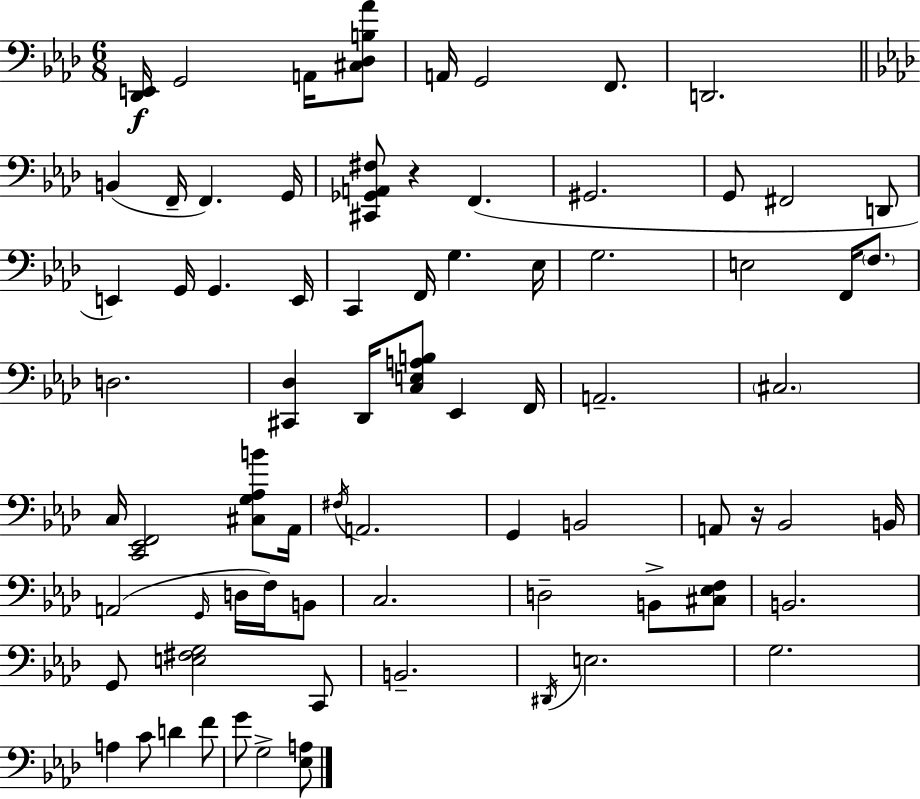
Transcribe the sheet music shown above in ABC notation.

X:1
T:
M:6/8
L:1/8
K:Fm clef=bass
!f![D,,=E,,]/2 G,,4 =A,,/2 [^C,D,=B,_A] | =A,,/2 G,,4 F,,3/2 | =D,,6 ||
K:Fm clef=bass
(=B,,2 !tenuto!F,,/2 F,,3) G,,/2 | [^C,,_G,,=A,,^F,] z2 (=F,,3 | ^G,,6 | G,, ^F,,4 =D,, |
=E,,2) G,,/2 G,,3 =E,,/2 | C,,2 F,,/2 G,3 E,/2 | G,6 | =E,4 F,,/2 F,3/2 |
=D,6 | [^C,,D,]2 D,,/2 [=C,=E,=A,=B,] _E,,2 F,,/2 | !tenuto!=A,,6 | ^C,6 |
C,/2 [C,,E,,F,,]4 [^C,G,A,=B] A,,/2 | {/^F,/2} =A,,6 | G,,2 =B,,4 | =A,, z/2 B,,4 =B,,/2 |
(=A,,4 {G,,/2} =D,/2 F,/2) =B,, | C,6 | !tenuto!=D,4 !accent!=B,, [^C,E,F,] | =B,,6 |
G,, [=E,^F,G,]4 C,, | !tenuto!=B,,6 | {/^D,,/2} =E,6 | G,6 |
=A,2 C =D2 F | G !accent!G,4 [E,=A,] |]